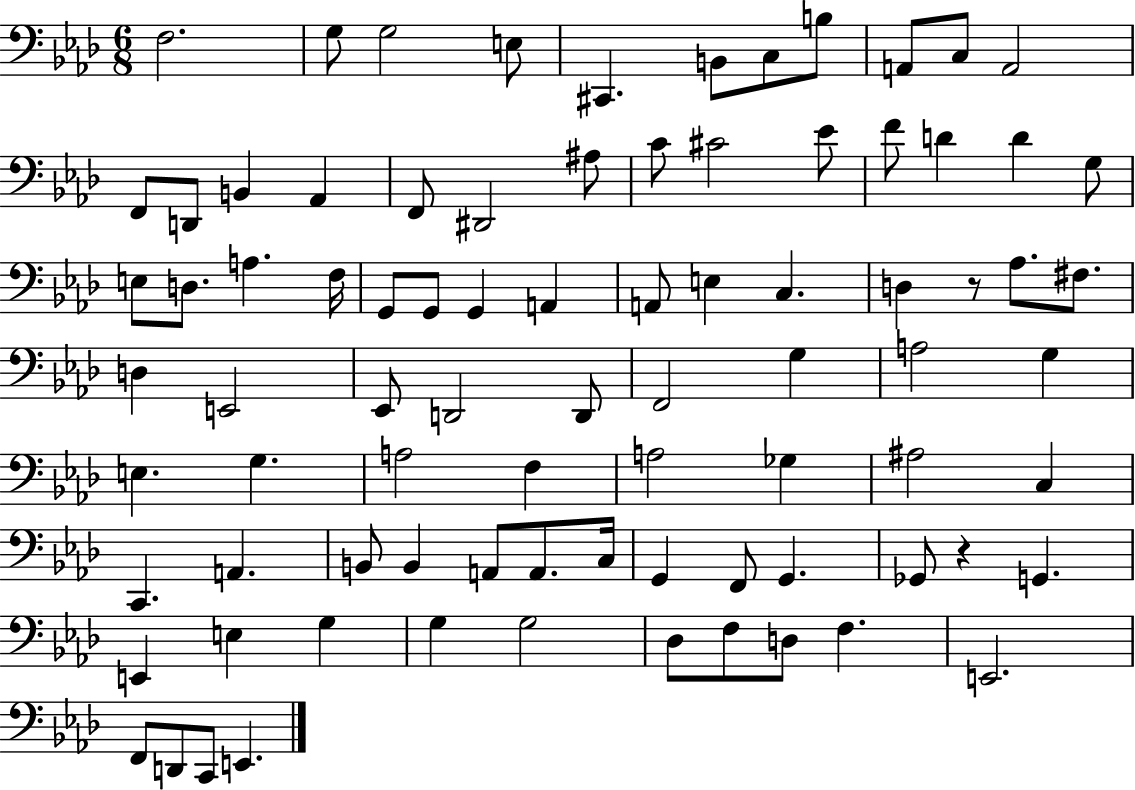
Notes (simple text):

F3/h. G3/e G3/h E3/e C#2/q. B2/e C3/e B3/e A2/e C3/e A2/h F2/e D2/e B2/q Ab2/q F2/e D#2/h A#3/e C4/e C#4/h Eb4/e F4/e D4/q D4/q G3/e E3/e D3/e. A3/q. F3/s G2/e G2/e G2/q A2/q A2/e E3/q C3/q. D3/q R/e Ab3/e. F#3/e. D3/q E2/h Eb2/e D2/h D2/e F2/h G3/q A3/h G3/q E3/q. G3/q. A3/h F3/q A3/h Gb3/q A#3/h C3/q C2/q. A2/q. B2/e B2/q A2/e A2/e. C3/s G2/q F2/e G2/q. Gb2/e R/q G2/q. E2/q E3/q G3/q G3/q G3/h Db3/e F3/e D3/e F3/q. E2/h. F2/e D2/e C2/e E2/q.